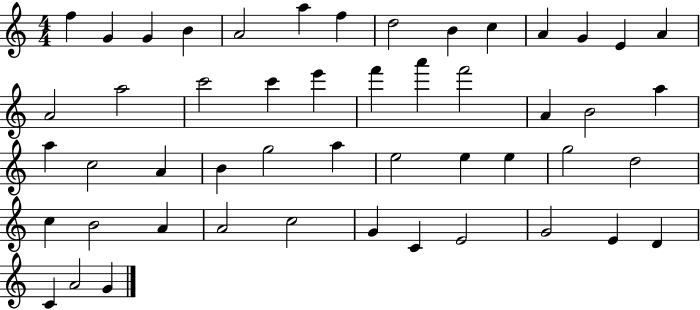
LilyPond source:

{
  \clef treble
  \numericTimeSignature
  \time 4/4
  \key c \major
  f''4 g'4 g'4 b'4 | a'2 a''4 f''4 | d''2 b'4 c''4 | a'4 g'4 e'4 a'4 | \break a'2 a''2 | c'''2 c'''4 e'''4 | f'''4 a'''4 f'''2 | a'4 b'2 a''4 | \break a''4 c''2 a'4 | b'4 g''2 a''4 | e''2 e''4 e''4 | g''2 d''2 | \break c''4 b'2 a'4 | a'2 c''2 | g'4 c'4 e'2 | g'2 e'4 d'4 | \break c'4 a'2 g'4 | \bar "|."
}